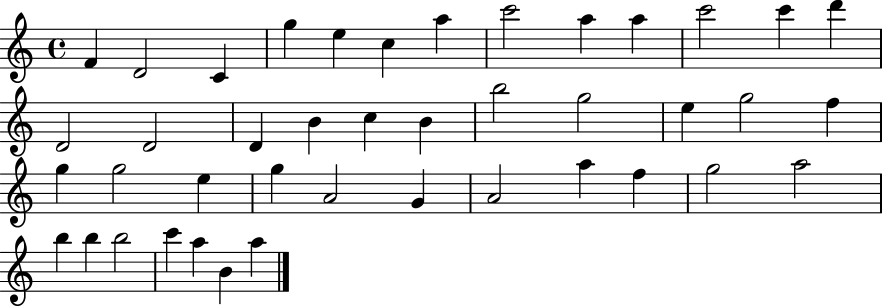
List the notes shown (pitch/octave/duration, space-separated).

F4/q D4/h C4/q G5/q E5/q C5/q A5/q C6/h A5/q A5/q C6/h C6/q D6/q D4/h D4/h D4/q B4/q C5/q B4/q B5/h G5/h E5/q G5/h F5/q G5/q G5/h E5/q G5/q A4/h G4/q A4/h A5/q F5/q G5/h A5/h B5/q B5/q B5/h C6/q A5/q B4/q A5/q